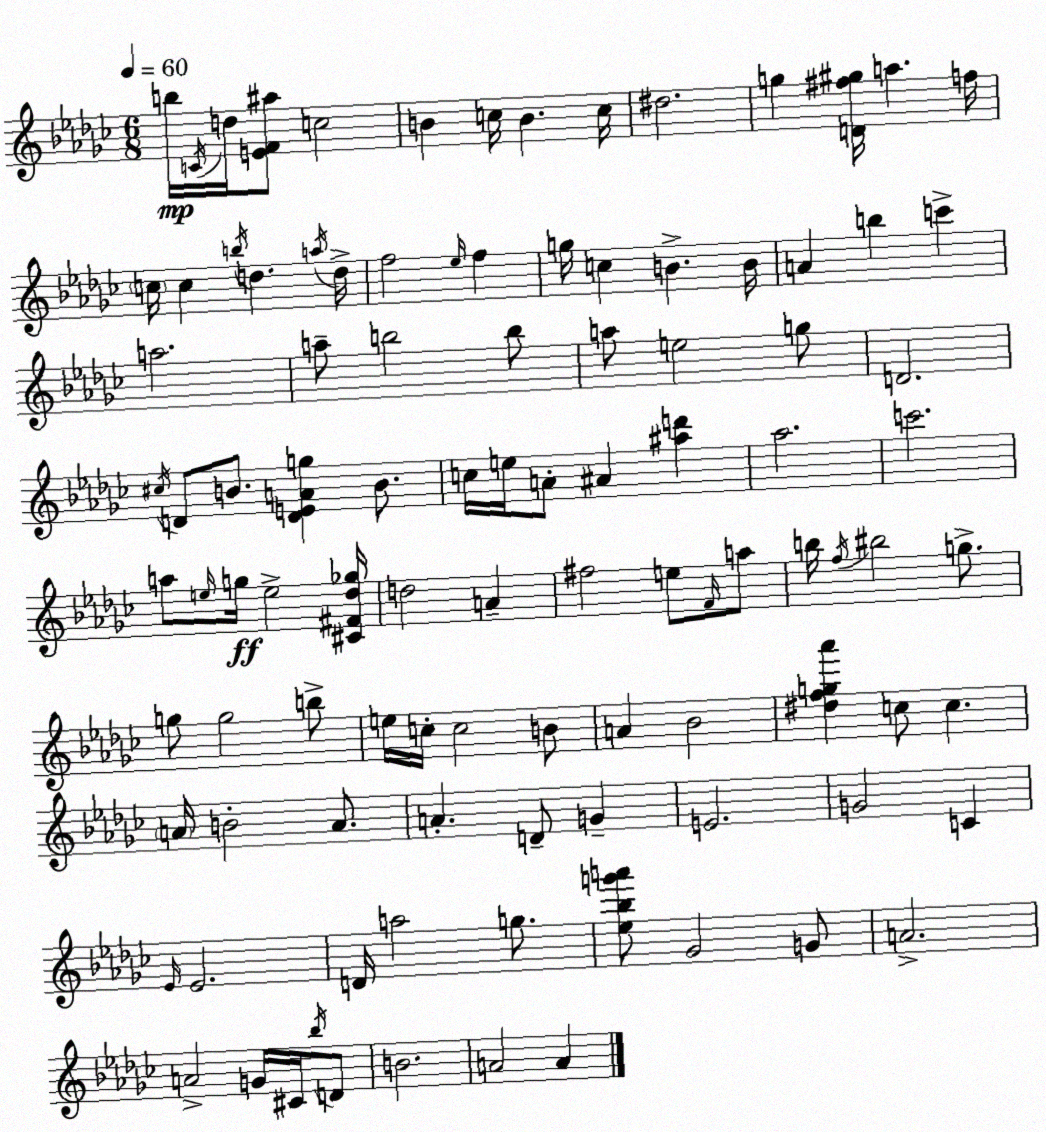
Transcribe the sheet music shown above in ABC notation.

X:1
T:
M:6/8
L:1/8
Q:1/4=60
K:Ebm
!mp!=b/2 {/=C/2} =d/2 [=EF^a] =c4 | =B2 =c/2 =B3 =c/2 | ^d6 | =g2 [=D^f^g]/2 =a3 =f/2 |
=c/2 =c2 {/=b/2} =d3 {/=a/2} !accent!=d/2 | f4 {e/2} f2 | =g/2 =c2 !accent!=B3 =B/2 | =A2 =b2 !accent!=c'2 |
=a6 | !tenuto!=a =b4 =b | =a =e4 =g | =D6 |
{/^c/2} =D =B3/2 [=D=E=A=g]2 =B3/2 | =c/2 =e/2 .=A ^A2 [^a=d']2 | a6 | =c'6 |
=a {=e/2} !ff!=g/2 !accent!=e4 [^C^Fd_g]/2 | =d4 !tenuto!=A2 | ^f4 =e {=F/2} =a | =b/2 {/f/2} ^b4 !accent!=g3/2 |
=g =g4 !accent!=b | =e/2 .=c/2 =c4 =B | =A2 B4 | [^df=ga']2 =c =c3 |
=A/2 .=B4 =A3/2 | .=A3 !tenuto!=D !tenuto!=G2 | =E6 | =G4 =C2 |
{E/2} E6 | =D/2 =a4 =g3/2 | [eb=g'=a'] _G4 =G | !accent!=A6 |
!accent!=A4 =G/2 ^C/2 {/b/2} =D | =B6 | =A4 =A2 |]